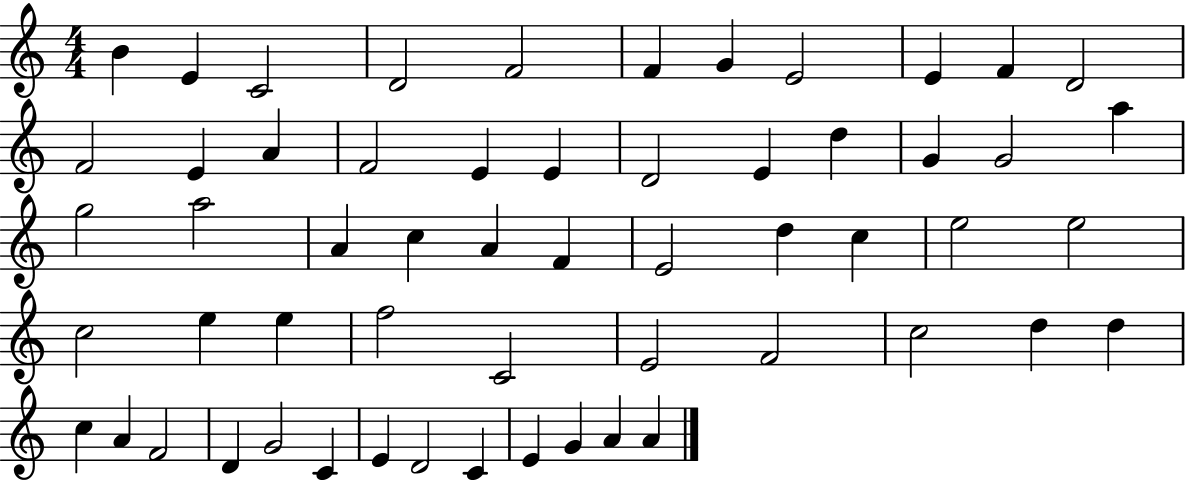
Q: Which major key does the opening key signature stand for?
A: C major